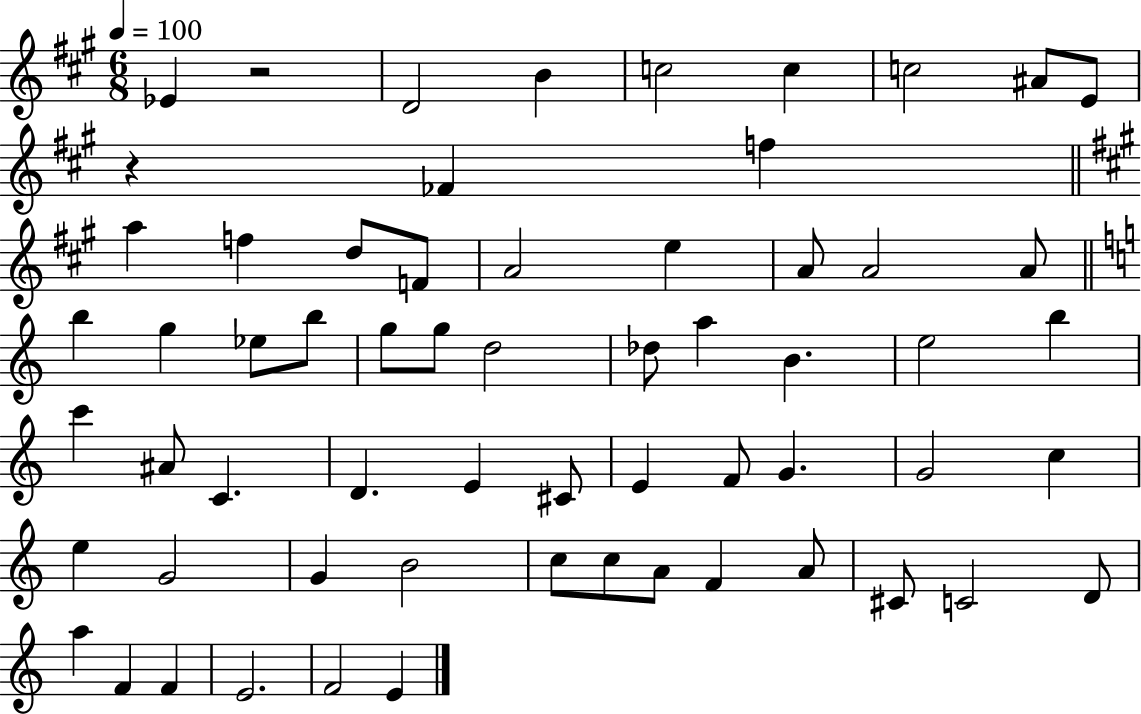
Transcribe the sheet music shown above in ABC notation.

X:1
T:
M:6/8
L:1/8
Q:1/4=100
K:A
_E2 z4 | D4 B2 | =c4 =c2 | =c4 ^A E |
z2 _F2 =f2 ||
K:A
a2 =f2 d =F | A4 e2 | A A4 A ||
K:C
b2 g2 _e b | g g d4 | _d a2 B3 | e4 b2 |
c'2 ^A C3 | D3 E2 ^C | E2 F G3 | G4 c2 |
e2 G4 | G2 B4 | c c A F2 A | ^C =C4 D |
a2 F2 F2 | E6 | F4 E2 |]